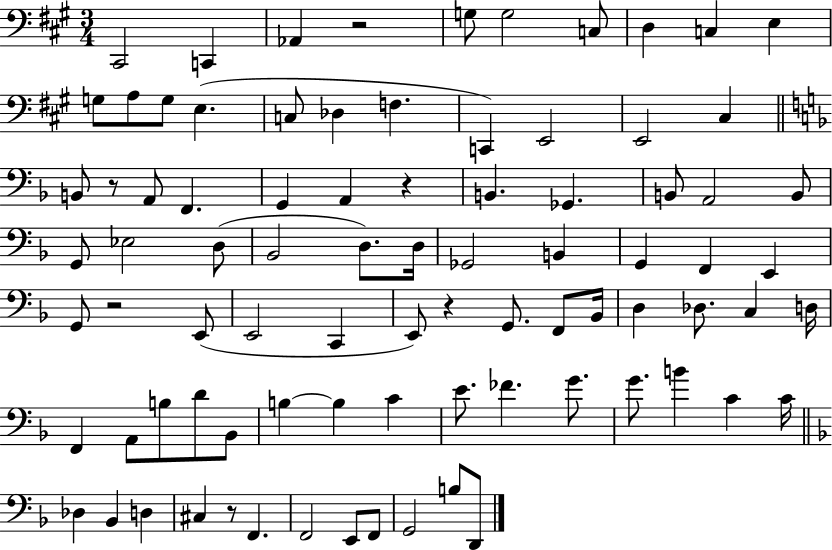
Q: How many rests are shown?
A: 6